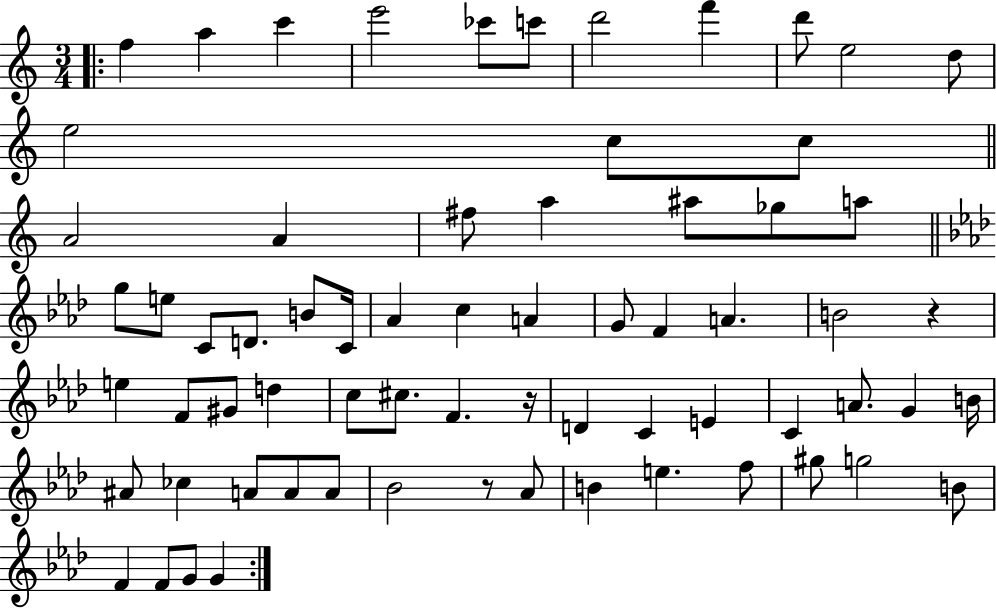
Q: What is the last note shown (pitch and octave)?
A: G4